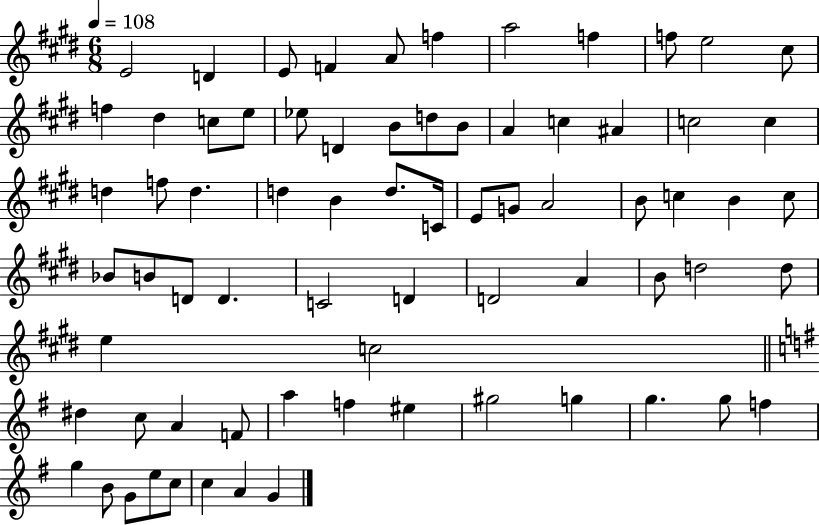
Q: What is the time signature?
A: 6/8